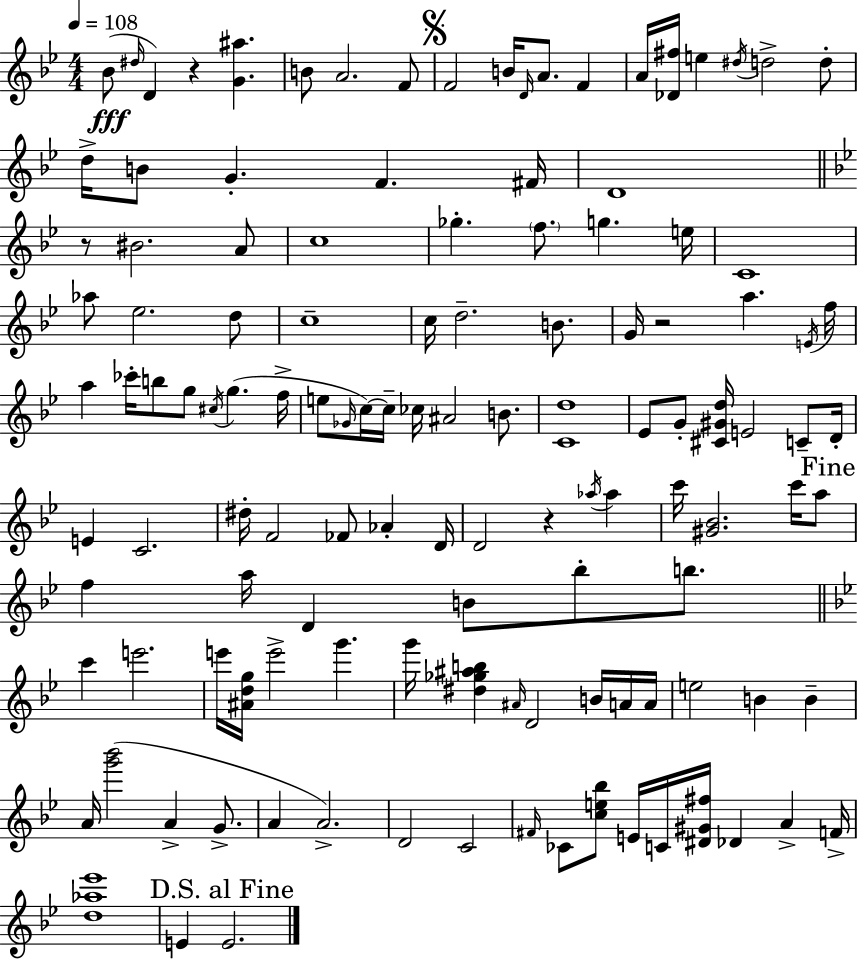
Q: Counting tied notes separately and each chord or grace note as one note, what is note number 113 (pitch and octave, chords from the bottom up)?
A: C4